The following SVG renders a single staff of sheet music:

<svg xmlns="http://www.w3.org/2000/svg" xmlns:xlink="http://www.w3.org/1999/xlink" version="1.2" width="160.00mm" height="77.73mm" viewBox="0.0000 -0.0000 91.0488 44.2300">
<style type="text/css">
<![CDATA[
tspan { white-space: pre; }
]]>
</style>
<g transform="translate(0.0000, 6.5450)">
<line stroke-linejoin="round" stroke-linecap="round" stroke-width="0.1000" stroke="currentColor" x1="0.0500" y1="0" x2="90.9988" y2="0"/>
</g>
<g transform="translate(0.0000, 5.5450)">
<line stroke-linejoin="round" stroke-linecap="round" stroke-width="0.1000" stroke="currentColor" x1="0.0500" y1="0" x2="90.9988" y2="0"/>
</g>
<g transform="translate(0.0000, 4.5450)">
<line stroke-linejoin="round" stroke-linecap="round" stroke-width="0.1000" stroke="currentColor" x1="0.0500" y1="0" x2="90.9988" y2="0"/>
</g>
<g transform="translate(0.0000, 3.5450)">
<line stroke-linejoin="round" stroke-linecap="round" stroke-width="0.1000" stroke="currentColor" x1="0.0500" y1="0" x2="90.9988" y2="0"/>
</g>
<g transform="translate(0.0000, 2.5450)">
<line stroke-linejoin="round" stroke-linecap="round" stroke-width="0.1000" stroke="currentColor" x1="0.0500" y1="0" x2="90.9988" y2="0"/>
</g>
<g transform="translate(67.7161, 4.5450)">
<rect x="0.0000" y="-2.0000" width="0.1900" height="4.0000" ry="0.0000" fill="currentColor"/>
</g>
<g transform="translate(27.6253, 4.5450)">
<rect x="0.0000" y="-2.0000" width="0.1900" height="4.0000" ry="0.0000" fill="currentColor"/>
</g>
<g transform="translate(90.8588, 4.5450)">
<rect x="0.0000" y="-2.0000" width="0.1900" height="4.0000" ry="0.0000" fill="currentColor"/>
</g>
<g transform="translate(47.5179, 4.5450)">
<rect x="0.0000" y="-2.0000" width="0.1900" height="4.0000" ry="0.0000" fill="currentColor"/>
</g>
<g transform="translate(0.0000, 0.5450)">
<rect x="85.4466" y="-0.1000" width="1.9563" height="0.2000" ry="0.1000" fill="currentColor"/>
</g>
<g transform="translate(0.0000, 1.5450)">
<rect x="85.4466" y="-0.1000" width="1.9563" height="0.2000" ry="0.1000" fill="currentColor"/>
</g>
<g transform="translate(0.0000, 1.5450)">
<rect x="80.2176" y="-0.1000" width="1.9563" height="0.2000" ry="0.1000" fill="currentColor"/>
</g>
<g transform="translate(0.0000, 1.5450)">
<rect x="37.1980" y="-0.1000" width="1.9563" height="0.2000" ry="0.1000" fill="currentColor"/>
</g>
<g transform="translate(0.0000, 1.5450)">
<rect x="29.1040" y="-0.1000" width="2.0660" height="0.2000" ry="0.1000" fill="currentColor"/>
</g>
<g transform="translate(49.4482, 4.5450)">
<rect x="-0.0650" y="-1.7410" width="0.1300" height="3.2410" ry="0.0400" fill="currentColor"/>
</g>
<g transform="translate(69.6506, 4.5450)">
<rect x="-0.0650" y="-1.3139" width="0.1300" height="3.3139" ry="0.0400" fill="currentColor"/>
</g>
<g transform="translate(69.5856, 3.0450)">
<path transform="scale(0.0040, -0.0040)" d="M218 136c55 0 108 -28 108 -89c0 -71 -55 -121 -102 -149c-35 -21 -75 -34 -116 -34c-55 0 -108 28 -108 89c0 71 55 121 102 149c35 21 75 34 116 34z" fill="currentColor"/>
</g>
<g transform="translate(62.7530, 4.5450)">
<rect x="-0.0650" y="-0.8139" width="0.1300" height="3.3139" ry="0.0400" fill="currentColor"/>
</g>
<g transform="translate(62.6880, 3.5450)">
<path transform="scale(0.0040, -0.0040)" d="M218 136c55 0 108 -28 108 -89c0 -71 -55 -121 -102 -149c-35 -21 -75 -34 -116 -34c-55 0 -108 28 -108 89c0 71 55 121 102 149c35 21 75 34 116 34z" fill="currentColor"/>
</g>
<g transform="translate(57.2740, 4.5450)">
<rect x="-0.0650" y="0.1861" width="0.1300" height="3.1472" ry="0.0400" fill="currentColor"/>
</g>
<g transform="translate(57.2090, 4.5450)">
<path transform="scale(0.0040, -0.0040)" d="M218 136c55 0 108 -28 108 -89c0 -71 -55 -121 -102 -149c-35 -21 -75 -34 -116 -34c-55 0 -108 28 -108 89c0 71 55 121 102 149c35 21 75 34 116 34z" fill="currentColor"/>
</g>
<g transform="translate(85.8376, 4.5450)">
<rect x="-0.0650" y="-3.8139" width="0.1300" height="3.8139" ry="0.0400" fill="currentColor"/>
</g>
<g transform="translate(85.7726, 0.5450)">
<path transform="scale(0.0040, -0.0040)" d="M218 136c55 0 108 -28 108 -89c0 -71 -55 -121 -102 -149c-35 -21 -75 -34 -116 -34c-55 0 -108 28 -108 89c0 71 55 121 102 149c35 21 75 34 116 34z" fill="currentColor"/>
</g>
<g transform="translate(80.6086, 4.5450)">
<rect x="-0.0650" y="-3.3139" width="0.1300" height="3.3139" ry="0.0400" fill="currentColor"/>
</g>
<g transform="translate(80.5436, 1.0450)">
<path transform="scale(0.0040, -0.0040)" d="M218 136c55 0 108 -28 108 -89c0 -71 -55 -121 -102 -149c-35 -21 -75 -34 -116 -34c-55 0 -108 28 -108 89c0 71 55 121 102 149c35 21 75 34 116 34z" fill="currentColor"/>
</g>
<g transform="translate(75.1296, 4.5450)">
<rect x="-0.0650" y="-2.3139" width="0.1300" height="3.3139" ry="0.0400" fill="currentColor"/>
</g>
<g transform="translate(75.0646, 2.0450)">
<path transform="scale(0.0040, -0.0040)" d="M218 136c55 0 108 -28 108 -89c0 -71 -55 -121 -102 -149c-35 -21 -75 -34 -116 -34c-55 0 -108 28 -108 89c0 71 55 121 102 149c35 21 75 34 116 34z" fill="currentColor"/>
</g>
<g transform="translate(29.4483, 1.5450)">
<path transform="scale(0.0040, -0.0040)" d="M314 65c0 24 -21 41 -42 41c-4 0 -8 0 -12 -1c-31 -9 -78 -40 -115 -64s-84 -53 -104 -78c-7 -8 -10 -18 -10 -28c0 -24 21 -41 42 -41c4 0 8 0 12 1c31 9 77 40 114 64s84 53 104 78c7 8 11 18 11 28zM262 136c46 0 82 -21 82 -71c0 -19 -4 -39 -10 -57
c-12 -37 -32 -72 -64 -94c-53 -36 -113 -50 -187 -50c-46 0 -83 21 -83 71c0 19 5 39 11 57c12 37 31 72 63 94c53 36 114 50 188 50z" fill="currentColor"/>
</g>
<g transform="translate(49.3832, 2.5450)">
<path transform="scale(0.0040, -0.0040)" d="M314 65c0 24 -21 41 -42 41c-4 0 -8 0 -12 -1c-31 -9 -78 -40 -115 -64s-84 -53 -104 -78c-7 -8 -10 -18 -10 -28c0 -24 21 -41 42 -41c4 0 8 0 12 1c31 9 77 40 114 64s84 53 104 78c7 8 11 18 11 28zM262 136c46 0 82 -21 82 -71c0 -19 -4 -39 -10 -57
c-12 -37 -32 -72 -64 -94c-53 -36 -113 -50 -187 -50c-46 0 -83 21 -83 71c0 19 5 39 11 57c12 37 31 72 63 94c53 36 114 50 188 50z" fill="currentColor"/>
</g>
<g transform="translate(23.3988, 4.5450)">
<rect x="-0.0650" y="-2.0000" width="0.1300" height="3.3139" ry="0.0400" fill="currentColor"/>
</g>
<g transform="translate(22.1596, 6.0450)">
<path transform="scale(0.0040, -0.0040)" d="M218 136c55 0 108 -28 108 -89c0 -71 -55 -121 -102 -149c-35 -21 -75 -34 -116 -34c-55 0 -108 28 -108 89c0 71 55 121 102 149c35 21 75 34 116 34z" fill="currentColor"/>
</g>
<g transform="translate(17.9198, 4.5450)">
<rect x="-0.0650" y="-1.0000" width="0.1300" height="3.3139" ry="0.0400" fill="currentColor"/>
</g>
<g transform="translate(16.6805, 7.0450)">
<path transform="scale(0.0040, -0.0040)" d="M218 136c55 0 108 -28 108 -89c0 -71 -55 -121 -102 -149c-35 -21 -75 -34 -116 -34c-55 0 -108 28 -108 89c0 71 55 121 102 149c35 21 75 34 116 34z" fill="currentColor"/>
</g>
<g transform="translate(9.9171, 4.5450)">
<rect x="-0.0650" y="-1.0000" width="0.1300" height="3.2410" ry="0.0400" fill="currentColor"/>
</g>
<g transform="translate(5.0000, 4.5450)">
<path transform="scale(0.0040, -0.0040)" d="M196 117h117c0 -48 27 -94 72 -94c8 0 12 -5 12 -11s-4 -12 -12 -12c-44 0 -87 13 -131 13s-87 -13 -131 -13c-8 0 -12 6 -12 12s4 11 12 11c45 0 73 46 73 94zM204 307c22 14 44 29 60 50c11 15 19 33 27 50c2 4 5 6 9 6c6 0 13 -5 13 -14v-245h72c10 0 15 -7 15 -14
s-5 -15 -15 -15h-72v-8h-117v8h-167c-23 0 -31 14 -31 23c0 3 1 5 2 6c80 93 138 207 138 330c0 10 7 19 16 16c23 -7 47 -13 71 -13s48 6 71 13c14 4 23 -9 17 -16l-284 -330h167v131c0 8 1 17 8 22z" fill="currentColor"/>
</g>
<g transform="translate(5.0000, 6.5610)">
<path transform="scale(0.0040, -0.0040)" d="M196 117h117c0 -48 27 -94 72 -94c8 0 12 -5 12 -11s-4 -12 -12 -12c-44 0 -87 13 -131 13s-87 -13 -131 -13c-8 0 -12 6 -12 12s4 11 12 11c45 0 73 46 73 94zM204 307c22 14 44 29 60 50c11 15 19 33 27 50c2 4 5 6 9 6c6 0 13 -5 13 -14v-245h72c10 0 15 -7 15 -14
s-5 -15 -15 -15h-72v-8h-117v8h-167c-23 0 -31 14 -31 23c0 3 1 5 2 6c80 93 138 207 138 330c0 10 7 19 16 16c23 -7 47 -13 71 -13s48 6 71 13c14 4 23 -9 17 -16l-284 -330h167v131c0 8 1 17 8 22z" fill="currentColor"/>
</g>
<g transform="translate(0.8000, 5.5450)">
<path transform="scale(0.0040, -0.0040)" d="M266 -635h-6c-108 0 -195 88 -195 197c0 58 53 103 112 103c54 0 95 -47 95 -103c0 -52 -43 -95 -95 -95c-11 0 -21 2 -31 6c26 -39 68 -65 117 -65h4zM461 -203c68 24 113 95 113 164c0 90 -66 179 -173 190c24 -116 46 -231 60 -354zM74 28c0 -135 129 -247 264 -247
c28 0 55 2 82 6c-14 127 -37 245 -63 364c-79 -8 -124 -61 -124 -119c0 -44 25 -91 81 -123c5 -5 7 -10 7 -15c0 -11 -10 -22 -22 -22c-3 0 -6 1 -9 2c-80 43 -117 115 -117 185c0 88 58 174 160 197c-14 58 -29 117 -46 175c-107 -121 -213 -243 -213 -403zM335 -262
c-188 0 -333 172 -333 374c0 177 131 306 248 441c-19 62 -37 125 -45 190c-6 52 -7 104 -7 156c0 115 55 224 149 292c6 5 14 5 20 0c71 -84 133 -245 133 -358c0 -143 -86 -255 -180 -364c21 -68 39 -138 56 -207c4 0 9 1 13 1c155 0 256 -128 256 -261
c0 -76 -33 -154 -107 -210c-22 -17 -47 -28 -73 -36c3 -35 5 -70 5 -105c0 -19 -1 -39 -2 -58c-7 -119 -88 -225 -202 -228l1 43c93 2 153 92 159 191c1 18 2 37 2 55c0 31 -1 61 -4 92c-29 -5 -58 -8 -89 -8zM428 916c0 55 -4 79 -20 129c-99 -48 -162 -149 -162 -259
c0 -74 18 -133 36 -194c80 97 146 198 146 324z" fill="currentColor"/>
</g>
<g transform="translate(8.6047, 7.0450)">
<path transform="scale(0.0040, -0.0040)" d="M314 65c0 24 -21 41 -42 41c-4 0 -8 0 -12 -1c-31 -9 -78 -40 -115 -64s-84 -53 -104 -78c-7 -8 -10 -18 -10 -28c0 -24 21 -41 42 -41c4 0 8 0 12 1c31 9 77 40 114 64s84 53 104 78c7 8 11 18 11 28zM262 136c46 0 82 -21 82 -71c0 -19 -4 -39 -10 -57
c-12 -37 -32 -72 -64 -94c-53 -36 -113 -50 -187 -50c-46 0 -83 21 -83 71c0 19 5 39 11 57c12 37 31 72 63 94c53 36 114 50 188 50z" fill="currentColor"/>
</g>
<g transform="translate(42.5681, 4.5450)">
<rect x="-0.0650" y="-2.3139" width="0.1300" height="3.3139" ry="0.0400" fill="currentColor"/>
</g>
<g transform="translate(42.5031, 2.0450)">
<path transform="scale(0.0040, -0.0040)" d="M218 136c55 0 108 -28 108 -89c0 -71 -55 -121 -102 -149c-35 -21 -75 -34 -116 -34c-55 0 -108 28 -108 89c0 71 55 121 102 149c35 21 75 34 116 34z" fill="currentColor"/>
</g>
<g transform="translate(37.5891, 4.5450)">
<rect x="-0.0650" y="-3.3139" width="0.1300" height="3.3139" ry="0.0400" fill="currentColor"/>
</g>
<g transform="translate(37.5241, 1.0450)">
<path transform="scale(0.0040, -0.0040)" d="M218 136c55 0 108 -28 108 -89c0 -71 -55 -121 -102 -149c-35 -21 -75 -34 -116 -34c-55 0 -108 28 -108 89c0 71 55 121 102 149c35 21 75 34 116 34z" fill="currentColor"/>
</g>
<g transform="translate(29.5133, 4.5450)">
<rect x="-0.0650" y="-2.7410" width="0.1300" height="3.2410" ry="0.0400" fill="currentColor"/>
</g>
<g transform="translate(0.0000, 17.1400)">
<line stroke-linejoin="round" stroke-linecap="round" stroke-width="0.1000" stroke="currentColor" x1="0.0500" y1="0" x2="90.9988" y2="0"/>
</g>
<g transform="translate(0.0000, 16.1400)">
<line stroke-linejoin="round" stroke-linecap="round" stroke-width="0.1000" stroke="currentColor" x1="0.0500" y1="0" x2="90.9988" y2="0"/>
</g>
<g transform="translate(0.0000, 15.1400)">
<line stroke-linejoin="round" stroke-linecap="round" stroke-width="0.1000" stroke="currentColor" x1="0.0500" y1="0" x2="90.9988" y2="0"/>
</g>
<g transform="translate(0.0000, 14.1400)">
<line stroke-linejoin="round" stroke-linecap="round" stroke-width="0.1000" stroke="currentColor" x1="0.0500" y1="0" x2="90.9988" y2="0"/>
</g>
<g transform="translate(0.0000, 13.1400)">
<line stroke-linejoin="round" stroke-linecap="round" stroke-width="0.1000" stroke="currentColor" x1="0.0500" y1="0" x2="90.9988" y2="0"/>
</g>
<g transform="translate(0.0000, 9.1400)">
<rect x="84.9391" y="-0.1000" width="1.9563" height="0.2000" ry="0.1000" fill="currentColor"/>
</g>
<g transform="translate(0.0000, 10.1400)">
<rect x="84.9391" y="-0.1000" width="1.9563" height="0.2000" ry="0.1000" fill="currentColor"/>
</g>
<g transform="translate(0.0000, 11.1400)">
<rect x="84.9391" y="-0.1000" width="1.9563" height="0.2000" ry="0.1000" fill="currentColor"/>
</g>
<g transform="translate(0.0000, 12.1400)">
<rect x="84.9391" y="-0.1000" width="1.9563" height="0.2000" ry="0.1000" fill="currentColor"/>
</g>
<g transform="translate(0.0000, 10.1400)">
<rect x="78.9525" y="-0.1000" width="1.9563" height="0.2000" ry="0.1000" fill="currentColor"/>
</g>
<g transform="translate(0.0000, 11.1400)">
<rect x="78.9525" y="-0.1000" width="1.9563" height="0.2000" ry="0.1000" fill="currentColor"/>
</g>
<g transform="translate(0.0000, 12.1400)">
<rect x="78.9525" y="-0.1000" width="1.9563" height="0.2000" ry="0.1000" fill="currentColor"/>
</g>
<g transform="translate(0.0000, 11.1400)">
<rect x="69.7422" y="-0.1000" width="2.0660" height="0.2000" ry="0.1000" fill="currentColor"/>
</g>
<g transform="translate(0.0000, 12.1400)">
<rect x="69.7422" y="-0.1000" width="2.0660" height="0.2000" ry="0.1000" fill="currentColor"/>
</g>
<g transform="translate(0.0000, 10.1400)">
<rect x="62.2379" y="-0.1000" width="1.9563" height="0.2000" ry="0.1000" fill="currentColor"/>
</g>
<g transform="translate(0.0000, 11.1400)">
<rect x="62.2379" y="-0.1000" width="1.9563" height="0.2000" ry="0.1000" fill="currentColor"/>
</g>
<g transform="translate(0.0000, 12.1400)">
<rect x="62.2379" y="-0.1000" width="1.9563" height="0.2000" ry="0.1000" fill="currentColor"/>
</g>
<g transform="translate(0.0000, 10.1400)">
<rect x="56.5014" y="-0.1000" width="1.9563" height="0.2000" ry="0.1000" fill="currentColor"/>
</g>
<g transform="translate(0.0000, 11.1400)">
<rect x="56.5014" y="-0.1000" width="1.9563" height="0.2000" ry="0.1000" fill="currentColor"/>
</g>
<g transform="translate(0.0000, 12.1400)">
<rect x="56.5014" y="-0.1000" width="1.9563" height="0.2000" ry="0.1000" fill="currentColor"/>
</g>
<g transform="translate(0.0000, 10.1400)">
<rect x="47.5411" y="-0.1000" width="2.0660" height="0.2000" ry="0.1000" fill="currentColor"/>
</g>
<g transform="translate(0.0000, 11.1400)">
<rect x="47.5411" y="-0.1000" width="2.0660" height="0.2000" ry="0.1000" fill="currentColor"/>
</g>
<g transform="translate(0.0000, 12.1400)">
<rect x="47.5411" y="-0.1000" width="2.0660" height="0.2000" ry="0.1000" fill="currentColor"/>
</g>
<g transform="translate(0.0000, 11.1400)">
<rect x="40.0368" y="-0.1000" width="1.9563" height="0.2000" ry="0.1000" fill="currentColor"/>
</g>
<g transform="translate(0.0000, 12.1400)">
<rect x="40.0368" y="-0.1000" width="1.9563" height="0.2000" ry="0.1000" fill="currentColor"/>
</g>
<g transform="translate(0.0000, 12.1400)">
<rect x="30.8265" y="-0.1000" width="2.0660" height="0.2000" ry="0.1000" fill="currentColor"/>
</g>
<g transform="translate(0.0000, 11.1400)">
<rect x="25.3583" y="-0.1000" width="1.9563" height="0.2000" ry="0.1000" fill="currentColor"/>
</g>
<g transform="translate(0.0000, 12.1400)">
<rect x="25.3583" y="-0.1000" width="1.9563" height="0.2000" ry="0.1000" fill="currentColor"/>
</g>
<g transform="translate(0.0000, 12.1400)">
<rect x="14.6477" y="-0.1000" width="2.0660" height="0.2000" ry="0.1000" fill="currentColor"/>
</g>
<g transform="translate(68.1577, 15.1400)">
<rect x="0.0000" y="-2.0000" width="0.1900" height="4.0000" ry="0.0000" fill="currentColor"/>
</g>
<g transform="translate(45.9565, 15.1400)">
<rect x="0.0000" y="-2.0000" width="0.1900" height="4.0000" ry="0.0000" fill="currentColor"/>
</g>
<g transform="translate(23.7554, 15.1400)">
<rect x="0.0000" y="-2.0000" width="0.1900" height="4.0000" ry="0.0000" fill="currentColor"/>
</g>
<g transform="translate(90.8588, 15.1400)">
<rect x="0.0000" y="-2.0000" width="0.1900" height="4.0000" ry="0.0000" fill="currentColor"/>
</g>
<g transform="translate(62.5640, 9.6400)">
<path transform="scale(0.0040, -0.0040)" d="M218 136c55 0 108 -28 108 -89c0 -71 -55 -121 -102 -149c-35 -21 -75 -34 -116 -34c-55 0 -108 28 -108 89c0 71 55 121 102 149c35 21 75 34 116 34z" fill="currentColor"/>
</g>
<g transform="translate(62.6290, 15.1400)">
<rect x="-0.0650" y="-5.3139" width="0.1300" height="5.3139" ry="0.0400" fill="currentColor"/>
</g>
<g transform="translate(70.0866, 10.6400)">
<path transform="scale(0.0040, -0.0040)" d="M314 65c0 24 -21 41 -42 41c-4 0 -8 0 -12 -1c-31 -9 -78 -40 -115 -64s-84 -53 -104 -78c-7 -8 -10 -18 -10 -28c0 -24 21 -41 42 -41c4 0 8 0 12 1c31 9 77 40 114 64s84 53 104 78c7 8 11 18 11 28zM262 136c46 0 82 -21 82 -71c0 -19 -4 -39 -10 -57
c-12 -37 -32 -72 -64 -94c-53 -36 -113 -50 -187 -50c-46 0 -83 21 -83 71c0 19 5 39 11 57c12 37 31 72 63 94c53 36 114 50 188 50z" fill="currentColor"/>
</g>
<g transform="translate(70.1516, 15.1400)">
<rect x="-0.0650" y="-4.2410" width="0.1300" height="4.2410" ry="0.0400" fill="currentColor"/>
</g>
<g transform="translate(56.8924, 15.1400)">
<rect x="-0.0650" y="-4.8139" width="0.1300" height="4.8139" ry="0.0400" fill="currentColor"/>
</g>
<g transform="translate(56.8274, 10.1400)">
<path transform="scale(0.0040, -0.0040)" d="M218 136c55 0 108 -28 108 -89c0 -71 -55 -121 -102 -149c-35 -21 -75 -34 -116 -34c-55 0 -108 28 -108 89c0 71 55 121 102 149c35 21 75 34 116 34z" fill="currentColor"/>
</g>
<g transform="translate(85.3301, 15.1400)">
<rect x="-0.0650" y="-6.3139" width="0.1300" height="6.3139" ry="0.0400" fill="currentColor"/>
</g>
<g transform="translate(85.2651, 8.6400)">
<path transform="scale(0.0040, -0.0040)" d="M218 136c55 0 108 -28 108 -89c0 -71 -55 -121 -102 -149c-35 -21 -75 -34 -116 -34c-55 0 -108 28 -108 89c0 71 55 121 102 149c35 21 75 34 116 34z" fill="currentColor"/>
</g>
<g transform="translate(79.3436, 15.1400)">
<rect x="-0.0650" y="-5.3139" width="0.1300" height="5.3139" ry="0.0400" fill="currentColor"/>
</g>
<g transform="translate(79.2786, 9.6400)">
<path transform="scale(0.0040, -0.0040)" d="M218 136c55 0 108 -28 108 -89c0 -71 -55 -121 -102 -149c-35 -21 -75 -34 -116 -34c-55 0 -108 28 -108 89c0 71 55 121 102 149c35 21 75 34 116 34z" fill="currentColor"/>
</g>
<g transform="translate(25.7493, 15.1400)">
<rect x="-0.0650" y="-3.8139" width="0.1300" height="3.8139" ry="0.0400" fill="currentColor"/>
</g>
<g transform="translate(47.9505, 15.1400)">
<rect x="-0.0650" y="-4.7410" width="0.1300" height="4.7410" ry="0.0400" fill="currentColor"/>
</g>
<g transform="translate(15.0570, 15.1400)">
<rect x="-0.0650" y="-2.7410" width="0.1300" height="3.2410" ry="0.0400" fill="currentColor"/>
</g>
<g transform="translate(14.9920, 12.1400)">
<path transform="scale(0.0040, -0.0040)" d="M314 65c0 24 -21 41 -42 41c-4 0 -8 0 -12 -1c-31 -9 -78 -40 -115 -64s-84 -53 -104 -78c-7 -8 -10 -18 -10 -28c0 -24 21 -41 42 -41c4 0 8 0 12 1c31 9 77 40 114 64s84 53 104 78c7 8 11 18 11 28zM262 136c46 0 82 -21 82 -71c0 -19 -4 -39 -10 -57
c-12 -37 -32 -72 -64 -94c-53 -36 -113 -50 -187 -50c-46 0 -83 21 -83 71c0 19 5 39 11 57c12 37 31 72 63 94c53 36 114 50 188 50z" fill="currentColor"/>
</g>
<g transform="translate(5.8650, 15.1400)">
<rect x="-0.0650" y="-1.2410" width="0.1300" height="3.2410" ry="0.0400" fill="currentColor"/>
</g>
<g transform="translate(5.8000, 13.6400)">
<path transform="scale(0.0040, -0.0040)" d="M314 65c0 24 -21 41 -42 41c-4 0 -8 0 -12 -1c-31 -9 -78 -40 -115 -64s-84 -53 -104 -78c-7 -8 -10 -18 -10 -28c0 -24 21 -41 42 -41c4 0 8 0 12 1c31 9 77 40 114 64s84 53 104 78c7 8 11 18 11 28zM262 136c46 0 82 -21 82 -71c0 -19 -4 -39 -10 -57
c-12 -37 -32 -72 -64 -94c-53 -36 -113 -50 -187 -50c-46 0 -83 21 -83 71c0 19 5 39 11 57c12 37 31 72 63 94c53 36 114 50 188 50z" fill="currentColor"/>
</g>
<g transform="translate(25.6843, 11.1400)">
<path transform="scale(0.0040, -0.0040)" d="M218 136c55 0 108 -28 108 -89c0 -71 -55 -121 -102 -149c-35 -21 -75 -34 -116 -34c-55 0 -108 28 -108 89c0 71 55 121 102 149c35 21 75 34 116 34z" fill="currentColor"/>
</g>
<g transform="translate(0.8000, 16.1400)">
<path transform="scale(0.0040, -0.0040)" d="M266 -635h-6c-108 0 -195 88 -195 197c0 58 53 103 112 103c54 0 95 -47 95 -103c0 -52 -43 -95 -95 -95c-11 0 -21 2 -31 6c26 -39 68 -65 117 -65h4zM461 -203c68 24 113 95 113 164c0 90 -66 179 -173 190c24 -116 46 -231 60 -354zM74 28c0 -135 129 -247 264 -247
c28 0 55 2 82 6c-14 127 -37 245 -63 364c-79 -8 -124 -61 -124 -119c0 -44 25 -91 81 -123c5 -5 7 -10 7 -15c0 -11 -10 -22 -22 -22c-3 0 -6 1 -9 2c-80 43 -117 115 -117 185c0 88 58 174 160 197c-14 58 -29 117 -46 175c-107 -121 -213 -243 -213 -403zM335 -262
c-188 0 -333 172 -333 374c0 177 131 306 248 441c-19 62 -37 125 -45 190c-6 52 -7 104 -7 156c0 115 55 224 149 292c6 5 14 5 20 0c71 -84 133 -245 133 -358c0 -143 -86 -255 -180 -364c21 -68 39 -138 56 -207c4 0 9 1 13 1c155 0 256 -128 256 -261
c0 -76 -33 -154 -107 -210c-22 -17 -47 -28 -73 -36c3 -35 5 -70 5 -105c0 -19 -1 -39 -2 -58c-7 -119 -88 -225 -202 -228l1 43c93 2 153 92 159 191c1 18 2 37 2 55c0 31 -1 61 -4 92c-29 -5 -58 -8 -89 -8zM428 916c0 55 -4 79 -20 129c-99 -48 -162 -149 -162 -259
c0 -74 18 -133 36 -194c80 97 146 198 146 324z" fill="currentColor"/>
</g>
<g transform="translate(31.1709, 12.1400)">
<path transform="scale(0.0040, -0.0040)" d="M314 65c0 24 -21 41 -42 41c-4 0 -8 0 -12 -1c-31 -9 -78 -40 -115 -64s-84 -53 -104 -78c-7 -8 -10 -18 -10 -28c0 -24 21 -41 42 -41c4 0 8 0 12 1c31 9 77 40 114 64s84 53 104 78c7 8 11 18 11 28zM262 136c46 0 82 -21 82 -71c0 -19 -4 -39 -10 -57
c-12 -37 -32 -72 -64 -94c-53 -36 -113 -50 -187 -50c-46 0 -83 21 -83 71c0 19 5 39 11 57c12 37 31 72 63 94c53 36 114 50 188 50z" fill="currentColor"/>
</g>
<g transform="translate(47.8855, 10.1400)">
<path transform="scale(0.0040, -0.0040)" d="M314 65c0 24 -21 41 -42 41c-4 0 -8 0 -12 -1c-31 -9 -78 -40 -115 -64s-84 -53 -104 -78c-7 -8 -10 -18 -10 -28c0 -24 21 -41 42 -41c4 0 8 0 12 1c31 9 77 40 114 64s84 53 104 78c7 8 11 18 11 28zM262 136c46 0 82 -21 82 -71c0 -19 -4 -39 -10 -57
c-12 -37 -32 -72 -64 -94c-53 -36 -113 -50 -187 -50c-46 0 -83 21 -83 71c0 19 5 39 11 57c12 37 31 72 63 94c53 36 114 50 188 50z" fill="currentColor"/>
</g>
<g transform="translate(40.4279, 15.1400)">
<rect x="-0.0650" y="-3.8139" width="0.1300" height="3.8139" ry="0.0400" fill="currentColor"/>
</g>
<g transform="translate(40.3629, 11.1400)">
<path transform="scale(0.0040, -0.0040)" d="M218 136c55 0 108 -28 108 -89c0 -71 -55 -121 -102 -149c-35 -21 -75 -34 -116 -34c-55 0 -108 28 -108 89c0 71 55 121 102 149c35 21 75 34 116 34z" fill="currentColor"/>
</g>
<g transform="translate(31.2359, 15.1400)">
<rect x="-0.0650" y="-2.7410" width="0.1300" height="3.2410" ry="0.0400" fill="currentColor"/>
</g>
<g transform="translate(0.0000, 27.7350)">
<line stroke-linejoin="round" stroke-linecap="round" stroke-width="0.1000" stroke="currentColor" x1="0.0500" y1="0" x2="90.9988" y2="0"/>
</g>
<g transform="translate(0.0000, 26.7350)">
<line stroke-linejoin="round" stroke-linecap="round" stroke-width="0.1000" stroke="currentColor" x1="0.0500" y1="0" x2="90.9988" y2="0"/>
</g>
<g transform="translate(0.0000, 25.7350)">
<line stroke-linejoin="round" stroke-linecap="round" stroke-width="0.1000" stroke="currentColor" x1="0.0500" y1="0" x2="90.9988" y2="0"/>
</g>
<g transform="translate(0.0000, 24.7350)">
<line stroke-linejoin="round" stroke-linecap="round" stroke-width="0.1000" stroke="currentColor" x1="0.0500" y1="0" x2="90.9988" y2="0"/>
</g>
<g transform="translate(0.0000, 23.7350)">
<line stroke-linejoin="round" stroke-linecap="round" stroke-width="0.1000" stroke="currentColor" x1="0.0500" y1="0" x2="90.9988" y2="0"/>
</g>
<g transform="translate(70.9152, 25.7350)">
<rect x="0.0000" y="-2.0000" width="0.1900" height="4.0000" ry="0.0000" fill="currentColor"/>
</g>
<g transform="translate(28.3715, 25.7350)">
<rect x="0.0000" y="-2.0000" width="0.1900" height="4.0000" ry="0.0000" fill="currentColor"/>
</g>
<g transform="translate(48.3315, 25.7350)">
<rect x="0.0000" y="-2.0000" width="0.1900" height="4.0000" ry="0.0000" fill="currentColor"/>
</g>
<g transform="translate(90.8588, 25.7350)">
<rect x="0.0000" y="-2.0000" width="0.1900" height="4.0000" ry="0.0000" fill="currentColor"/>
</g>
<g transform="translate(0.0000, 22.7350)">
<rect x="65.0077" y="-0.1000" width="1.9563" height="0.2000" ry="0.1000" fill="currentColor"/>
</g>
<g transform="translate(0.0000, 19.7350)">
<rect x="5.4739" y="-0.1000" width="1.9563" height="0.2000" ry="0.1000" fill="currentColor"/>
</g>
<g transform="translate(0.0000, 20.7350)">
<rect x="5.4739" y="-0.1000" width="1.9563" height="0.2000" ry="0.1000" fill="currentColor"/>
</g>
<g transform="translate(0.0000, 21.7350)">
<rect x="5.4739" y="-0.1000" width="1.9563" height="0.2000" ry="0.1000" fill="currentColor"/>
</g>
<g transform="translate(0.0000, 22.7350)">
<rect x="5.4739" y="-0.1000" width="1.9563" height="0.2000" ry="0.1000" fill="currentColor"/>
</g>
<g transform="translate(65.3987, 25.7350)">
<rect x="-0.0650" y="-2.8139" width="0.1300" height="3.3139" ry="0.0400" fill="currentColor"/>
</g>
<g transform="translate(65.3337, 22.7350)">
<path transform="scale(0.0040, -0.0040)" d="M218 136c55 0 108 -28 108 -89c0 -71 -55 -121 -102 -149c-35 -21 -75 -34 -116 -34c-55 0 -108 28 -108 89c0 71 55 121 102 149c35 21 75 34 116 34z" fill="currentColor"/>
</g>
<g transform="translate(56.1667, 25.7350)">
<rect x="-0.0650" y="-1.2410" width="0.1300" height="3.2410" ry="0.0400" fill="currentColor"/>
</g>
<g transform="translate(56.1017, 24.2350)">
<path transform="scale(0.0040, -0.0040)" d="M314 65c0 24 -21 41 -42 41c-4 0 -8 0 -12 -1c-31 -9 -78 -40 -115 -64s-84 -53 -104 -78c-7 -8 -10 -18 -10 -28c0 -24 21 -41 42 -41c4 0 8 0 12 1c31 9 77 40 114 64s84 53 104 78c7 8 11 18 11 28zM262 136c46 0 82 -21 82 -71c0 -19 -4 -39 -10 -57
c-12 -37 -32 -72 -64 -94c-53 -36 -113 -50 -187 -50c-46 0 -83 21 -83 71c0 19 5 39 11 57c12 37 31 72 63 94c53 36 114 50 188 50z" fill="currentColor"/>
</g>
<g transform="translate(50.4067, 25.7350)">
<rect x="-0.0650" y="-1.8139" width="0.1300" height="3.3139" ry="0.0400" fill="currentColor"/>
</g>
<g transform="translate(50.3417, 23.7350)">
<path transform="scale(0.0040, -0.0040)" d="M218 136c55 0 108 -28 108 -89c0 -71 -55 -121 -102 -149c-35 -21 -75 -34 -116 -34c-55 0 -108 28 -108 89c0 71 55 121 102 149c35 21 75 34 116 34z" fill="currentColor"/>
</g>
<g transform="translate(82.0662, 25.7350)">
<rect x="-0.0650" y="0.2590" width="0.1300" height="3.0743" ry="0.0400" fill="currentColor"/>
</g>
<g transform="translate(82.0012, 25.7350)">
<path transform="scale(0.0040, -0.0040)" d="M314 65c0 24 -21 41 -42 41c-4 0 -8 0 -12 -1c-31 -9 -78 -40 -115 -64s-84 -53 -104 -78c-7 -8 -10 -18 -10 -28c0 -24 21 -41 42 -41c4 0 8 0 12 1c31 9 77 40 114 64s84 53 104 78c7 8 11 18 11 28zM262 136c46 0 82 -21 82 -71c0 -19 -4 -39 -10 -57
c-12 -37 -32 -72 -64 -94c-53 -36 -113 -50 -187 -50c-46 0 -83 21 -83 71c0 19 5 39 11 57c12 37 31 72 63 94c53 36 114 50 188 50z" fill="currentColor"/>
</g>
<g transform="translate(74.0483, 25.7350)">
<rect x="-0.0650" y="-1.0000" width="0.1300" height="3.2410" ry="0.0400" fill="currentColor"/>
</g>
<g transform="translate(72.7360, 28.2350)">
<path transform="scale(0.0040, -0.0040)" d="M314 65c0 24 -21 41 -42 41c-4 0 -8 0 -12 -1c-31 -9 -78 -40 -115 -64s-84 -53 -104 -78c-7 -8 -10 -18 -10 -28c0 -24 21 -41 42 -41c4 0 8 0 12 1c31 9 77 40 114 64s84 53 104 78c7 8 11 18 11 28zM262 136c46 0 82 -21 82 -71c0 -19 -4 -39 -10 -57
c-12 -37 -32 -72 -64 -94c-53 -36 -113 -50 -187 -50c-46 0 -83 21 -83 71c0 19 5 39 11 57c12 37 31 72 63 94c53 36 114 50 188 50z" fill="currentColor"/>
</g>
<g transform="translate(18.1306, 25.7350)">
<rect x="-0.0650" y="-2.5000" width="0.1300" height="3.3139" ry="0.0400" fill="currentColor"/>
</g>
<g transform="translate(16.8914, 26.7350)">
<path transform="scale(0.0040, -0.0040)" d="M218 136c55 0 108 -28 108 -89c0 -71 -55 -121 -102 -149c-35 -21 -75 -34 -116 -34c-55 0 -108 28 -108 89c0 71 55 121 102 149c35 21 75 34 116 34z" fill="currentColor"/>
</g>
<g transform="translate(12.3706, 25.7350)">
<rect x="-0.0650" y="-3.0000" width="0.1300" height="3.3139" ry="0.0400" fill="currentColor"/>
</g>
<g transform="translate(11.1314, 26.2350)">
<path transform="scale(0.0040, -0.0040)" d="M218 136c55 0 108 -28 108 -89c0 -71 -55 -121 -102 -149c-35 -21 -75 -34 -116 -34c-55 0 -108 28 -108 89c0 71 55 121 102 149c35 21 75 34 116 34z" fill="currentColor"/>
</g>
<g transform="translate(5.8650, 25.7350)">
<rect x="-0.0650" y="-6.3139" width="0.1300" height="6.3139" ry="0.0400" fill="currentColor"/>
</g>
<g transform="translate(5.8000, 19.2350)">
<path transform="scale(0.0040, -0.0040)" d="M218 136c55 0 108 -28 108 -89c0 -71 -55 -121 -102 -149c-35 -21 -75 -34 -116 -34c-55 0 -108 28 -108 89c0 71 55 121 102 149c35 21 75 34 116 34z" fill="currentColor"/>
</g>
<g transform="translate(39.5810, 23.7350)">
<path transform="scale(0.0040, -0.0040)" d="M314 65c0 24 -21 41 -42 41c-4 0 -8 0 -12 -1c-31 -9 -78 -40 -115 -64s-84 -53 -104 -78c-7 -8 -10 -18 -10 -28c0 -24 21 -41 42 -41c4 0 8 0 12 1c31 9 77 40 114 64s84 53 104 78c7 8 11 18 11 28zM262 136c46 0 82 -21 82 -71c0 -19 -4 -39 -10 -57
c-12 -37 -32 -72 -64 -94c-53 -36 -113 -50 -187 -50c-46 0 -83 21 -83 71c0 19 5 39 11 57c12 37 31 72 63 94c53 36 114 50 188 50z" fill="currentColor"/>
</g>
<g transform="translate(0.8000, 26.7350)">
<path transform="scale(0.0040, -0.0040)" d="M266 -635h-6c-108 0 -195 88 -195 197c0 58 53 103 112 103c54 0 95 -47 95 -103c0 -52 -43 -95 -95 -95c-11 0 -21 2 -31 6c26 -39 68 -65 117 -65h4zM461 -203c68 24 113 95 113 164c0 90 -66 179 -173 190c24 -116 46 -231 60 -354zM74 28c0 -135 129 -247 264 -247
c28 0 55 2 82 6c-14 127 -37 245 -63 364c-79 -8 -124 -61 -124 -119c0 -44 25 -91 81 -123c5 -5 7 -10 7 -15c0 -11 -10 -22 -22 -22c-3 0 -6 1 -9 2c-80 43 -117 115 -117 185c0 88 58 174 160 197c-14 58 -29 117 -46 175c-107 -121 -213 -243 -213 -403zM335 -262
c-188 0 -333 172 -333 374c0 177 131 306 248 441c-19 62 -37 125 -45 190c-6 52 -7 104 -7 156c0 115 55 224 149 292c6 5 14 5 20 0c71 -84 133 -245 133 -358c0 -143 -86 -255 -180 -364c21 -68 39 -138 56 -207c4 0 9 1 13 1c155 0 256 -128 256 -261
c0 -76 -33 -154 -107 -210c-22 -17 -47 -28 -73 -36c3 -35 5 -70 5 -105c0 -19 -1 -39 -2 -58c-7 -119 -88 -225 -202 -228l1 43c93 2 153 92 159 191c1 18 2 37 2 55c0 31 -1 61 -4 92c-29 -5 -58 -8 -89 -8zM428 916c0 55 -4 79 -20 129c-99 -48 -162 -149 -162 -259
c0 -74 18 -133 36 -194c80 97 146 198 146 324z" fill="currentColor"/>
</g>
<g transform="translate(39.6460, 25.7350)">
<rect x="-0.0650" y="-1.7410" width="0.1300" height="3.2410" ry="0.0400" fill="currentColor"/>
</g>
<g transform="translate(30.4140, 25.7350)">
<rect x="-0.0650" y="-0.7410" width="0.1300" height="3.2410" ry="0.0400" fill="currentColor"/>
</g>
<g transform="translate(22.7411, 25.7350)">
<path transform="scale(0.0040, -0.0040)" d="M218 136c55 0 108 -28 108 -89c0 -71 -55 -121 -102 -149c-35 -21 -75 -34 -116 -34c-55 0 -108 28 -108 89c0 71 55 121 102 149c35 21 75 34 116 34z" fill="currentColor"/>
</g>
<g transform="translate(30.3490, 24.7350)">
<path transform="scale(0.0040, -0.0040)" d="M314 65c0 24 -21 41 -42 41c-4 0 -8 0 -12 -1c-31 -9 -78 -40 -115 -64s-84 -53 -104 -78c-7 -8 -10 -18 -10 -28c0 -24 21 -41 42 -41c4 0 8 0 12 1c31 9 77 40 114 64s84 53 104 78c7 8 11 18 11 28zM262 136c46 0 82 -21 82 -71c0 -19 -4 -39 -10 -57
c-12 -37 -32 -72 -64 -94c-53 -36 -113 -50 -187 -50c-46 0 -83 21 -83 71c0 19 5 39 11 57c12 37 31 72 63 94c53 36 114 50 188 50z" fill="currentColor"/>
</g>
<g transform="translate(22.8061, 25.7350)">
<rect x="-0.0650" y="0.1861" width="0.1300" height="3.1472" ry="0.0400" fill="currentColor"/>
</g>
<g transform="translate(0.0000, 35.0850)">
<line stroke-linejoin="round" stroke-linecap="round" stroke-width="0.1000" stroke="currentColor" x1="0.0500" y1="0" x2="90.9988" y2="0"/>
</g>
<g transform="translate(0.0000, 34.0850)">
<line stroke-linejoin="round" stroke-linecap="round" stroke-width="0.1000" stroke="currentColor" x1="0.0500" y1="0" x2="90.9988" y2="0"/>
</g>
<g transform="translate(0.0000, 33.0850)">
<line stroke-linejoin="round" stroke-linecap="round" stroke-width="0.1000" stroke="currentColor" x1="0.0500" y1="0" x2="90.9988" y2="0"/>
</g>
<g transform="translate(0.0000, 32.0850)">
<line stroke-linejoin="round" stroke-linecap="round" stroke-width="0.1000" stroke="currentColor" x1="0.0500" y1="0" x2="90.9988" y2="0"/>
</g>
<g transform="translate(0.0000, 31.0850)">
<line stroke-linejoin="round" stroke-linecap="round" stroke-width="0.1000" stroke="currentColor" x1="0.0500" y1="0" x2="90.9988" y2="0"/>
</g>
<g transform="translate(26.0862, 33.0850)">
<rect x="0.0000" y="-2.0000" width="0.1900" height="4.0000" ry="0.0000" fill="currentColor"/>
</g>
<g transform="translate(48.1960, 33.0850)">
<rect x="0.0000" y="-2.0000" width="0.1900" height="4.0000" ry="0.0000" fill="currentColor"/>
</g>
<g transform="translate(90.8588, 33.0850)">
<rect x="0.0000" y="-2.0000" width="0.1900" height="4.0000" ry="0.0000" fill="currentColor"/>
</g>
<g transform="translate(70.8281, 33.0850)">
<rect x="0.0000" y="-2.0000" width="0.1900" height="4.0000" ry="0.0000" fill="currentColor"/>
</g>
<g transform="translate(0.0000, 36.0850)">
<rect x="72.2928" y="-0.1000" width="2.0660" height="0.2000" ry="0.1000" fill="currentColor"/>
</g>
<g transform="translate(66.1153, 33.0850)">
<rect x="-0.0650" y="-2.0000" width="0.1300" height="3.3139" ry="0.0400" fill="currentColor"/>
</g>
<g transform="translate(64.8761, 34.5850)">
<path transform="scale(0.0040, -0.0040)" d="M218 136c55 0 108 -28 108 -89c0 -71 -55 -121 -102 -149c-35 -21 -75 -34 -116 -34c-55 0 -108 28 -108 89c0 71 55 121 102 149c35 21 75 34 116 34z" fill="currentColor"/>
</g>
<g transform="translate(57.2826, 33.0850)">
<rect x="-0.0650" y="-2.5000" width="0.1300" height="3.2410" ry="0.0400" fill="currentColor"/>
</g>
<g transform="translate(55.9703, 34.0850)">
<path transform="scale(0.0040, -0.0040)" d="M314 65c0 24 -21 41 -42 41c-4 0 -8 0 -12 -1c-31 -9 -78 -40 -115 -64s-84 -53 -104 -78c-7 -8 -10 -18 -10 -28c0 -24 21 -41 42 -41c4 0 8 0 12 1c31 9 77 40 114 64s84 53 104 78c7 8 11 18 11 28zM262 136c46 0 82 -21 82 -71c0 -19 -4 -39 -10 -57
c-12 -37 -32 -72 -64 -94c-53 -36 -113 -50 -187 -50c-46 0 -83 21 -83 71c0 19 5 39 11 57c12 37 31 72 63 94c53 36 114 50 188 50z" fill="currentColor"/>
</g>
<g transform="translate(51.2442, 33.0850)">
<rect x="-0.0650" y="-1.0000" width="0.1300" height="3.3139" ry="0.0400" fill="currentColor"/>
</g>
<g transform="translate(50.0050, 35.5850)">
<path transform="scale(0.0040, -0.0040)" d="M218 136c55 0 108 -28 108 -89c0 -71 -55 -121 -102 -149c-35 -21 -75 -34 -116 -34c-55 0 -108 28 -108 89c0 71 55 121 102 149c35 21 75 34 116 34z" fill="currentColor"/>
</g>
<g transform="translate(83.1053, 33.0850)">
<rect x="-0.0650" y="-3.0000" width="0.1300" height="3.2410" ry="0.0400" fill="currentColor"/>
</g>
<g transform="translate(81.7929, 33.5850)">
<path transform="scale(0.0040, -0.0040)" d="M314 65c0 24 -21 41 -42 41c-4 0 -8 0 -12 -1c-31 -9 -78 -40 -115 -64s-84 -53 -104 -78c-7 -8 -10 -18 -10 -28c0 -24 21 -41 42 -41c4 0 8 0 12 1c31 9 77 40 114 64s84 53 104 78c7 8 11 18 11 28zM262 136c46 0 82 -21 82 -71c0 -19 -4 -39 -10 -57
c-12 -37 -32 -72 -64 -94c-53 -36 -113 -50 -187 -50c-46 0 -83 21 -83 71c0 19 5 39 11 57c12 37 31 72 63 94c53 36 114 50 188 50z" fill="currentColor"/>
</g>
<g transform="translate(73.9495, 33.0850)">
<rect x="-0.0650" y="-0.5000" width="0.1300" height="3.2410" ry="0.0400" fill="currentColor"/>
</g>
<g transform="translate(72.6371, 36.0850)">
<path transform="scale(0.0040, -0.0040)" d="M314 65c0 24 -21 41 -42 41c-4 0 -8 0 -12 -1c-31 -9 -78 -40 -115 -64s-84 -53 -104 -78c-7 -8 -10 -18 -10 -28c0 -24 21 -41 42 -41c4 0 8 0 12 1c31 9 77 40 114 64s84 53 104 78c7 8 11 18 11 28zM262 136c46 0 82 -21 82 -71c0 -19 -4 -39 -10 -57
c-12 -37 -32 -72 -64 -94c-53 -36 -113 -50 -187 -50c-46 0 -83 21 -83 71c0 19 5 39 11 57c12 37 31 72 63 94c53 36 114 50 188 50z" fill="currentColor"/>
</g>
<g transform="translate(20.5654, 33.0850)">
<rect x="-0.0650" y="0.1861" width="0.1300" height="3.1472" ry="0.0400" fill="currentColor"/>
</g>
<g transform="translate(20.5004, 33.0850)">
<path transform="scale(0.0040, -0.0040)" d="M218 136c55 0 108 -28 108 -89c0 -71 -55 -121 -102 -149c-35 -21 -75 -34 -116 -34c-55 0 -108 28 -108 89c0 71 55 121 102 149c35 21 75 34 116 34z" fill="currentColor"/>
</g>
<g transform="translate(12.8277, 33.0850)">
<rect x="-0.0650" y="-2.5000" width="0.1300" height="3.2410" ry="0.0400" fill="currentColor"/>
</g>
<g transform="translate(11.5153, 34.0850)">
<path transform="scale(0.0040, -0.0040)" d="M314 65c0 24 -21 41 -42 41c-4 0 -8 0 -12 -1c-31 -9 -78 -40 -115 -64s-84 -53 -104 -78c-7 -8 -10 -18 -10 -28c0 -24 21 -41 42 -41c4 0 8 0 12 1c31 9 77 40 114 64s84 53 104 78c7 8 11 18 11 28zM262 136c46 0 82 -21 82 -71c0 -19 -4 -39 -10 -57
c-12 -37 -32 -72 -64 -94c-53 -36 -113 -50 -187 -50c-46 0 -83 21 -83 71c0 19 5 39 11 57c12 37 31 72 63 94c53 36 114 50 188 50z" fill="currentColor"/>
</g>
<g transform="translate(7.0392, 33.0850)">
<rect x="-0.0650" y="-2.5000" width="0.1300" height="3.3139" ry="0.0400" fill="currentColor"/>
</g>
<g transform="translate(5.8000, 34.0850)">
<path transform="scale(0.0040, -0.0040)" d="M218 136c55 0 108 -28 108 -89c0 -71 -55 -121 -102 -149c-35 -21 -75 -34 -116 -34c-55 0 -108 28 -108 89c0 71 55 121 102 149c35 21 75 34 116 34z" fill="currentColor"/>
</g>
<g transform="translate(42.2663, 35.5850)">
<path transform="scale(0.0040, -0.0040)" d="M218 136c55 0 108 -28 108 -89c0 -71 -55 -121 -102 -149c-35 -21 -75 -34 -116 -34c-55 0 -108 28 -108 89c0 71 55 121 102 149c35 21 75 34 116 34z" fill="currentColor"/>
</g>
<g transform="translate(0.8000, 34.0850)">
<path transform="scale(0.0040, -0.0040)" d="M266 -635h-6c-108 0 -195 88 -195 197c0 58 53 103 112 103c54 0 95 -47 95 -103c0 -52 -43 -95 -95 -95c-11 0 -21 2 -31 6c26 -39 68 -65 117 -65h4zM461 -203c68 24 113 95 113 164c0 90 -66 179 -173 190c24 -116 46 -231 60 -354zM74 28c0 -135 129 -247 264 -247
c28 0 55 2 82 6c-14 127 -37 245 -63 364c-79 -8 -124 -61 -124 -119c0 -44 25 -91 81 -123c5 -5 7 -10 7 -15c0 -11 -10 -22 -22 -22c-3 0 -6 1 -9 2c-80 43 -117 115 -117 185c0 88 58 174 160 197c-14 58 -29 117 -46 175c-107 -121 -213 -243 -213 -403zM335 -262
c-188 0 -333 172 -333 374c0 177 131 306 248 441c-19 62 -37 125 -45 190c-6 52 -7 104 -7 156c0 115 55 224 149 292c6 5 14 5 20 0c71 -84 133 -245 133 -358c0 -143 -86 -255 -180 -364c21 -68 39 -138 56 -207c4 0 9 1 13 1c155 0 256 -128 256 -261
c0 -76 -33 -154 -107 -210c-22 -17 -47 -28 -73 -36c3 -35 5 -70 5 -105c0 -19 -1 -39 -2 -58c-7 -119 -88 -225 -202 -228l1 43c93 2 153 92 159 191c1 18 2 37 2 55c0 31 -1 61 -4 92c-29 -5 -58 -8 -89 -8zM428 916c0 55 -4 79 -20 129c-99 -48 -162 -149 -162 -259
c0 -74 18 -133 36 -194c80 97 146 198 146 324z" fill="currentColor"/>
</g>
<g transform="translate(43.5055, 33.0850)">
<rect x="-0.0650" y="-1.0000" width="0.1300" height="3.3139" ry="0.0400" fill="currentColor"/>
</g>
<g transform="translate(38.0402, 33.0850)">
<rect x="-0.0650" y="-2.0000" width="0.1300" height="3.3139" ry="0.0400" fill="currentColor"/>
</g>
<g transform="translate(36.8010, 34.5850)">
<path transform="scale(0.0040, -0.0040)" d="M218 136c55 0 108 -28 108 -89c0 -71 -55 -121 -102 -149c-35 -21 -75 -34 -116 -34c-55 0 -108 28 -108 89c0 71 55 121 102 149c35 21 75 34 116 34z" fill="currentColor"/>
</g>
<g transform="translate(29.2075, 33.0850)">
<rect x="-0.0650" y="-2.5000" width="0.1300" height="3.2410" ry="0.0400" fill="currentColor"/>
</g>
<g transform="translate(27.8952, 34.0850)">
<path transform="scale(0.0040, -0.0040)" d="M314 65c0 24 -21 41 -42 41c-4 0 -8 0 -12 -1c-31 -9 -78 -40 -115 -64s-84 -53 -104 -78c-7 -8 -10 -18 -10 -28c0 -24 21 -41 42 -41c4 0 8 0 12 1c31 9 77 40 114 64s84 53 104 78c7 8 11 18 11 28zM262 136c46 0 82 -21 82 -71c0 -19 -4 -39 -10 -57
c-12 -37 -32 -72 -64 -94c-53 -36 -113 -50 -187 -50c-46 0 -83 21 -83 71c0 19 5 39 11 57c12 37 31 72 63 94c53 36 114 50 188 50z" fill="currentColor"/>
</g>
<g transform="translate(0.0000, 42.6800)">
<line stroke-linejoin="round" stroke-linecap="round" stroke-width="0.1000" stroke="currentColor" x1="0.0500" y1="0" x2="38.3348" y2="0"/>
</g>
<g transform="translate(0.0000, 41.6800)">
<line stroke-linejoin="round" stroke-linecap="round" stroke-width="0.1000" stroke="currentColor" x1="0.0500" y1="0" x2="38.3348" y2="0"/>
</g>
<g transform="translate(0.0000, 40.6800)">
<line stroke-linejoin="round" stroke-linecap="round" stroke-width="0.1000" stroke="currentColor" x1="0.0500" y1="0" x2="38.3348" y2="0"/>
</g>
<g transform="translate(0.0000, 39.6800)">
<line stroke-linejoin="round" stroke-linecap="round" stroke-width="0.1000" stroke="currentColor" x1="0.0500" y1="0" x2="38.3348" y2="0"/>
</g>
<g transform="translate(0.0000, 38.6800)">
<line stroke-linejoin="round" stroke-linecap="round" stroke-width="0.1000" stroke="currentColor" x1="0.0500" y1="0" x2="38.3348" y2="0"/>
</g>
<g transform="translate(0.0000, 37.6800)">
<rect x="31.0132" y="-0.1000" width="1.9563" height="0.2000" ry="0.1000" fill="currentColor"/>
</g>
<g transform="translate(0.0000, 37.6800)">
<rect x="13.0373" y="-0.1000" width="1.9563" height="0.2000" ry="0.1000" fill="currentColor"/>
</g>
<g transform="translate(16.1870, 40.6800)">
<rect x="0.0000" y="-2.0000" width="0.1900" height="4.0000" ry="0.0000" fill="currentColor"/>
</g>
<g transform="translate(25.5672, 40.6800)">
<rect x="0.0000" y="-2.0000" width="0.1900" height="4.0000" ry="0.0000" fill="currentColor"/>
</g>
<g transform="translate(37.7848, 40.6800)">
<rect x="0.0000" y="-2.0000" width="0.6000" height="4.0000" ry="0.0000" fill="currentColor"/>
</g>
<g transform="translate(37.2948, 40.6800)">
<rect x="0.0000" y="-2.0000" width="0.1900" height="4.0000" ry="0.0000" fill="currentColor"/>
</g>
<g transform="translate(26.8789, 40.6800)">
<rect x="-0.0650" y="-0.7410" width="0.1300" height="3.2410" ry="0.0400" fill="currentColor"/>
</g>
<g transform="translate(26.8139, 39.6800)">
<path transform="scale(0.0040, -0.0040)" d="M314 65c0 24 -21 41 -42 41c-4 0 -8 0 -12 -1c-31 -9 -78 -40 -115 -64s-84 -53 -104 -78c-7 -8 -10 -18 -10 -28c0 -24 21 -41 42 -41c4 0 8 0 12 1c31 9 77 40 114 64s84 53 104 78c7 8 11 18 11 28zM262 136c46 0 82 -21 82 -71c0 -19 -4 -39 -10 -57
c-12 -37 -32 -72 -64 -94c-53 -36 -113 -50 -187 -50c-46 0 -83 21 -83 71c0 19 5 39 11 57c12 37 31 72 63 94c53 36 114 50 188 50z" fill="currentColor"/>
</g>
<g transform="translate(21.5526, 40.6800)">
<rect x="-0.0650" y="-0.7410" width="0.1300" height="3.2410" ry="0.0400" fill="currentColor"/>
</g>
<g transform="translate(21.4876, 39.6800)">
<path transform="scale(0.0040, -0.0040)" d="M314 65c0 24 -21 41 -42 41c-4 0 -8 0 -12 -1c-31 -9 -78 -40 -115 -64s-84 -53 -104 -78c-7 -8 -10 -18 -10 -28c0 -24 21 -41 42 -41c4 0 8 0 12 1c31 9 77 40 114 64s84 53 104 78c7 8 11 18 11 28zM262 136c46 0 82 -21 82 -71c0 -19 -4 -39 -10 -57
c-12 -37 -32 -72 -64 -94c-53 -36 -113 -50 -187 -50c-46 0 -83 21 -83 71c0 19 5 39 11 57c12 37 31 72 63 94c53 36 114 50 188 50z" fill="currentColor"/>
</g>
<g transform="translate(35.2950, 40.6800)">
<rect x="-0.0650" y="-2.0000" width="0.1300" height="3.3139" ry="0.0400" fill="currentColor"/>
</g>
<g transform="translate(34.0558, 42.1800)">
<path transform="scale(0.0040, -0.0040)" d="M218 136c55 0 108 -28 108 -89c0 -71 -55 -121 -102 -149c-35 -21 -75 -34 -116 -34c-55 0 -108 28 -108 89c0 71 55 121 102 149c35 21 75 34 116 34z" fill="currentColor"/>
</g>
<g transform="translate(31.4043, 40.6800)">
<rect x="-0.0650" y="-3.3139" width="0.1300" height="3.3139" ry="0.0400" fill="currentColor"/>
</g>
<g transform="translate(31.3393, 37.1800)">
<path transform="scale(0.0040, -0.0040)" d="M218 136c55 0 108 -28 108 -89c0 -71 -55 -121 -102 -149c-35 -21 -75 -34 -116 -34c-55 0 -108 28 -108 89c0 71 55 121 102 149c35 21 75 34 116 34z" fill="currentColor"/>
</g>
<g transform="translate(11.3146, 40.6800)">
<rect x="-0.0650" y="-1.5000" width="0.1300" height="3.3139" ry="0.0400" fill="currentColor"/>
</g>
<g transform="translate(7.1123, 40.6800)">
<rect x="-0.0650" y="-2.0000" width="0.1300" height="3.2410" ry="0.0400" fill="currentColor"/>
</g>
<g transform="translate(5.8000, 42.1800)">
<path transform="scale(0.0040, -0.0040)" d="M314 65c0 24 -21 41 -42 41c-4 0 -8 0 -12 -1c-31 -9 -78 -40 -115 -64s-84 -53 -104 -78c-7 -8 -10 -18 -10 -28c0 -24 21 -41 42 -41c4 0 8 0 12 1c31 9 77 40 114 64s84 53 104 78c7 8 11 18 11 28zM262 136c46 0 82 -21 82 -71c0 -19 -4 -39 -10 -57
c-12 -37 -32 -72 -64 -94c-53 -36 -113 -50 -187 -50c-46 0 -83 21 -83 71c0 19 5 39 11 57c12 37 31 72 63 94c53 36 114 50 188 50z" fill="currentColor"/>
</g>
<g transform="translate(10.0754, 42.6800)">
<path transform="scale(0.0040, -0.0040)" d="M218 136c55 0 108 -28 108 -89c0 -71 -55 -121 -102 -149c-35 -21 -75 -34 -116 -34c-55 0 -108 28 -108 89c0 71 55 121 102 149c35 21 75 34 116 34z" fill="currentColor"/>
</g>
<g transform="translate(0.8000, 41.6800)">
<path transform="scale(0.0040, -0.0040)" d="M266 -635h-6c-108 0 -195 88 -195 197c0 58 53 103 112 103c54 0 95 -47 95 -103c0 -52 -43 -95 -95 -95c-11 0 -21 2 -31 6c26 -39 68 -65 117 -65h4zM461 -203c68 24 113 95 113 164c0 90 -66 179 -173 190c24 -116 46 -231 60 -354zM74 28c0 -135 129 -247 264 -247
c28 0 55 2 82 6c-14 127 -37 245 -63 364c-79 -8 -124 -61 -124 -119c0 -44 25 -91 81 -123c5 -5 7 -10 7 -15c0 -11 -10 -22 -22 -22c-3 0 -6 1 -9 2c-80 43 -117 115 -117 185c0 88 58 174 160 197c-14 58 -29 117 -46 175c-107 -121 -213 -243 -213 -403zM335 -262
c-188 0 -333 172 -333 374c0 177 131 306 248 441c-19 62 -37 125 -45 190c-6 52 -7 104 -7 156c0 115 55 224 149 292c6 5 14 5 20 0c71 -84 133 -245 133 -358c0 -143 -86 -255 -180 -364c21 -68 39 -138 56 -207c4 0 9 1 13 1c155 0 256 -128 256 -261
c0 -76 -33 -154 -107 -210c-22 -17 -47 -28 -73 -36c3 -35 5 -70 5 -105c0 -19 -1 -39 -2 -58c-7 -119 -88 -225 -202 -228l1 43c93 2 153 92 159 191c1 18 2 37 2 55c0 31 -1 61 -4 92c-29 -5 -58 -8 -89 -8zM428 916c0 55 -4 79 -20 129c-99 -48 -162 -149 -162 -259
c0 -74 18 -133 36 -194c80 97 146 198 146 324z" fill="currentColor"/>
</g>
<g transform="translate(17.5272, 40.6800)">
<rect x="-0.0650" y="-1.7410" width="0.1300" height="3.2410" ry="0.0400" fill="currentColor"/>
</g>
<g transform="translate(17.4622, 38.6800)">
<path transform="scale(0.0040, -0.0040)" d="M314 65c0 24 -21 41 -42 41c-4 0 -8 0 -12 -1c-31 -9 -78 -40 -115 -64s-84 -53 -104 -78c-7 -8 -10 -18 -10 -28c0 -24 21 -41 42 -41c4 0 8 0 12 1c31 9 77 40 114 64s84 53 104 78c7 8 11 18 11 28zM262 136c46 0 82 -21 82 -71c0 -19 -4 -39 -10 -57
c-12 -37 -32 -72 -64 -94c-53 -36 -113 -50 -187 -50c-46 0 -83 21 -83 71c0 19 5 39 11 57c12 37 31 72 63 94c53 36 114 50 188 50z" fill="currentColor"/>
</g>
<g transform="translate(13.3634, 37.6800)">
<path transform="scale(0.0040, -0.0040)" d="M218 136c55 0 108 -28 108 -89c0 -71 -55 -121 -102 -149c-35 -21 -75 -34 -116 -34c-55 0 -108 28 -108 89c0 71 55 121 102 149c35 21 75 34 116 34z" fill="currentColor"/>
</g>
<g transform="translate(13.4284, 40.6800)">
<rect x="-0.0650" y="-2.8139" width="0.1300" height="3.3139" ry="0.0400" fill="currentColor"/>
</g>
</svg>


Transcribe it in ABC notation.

X:1
T:
M:4/4
L:1/8
K:C
D4 D2 F2 | a4 b2 g2 | f4 B2 d2 | e2 g2 b2 c'2 |
e4 a4 | c'2 a4 c'2 | e'4 e'2 f'2 | d'4 f'2 a'2 |
a'2 A2 G2 B2 | d4 f4 | f2 e4 a2 | D4 B4 |
G2 G4 B2 | G4 F2 D2 | D2 G4 F2 | C4 A4 |
F4 E2 a2 | f4 d4 | d4 b2 F2 |]